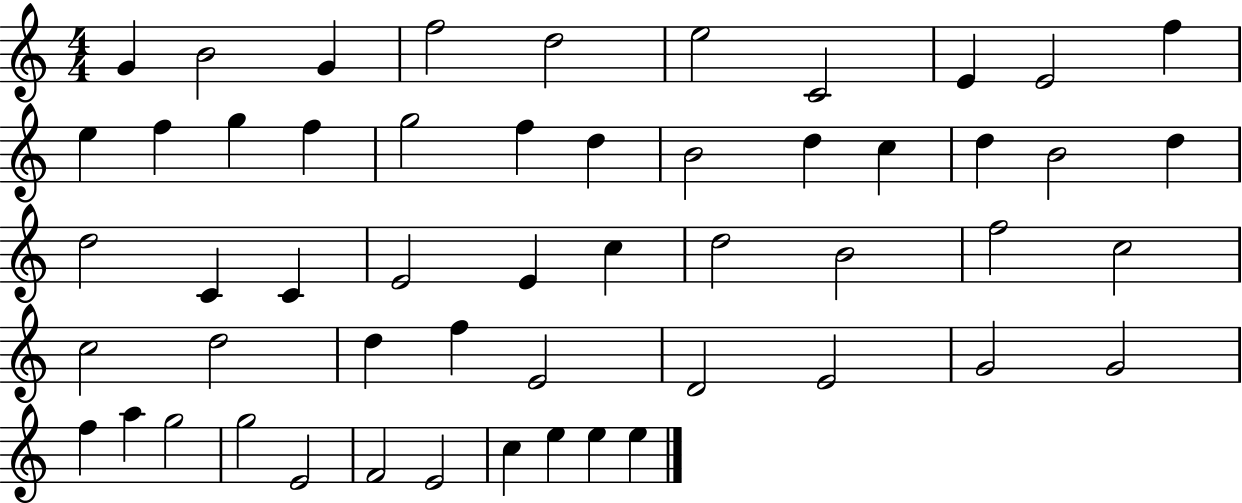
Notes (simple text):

G4/q B4/h G4/q F5/h D5/h E5/h C4/h E4/q E4/h F5/q E5/q F5/q G5/q F5/q G5/h F5/q D5/q B4/h D5/q C5/q D5/q B4/h D5/q D5/h C4/q C4/q E4/h E4/q C5/q D5/h B4/h F5/h C5/h C5/h D5/h D5/q F5/q E4/h D4/h E4/h G4/h G4/h F5/q A5/q G5/h G5/h E4/h F4/h E4/h C5/q E5/q E5/q E5/q